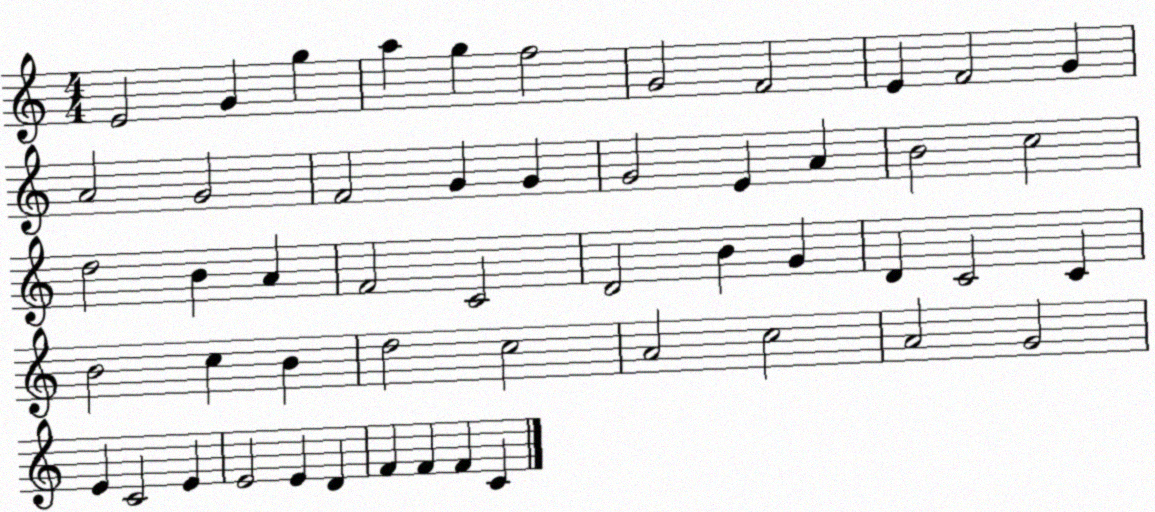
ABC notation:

X:1
T:
M:4/4
L:1/8
K:C
E4 G2 g2 | a2 g2 f4 | G4 F4 | E2 F4 G2 |
A4 G4 | F4 G2 G2 | G4 E2 A2 | B4 c4 |
d4 B2 A2 | F4 C4 | D4 B2 G2 | D2 C4 C2 |
B4 c2 B2 | d4 c4 | A4 c4 | A4 G4 |
E2 C4 E2 | E4 E2 D2 | F2 F2 F2 C2 |]